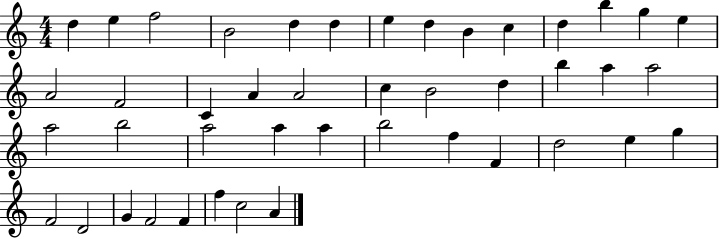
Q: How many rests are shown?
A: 0